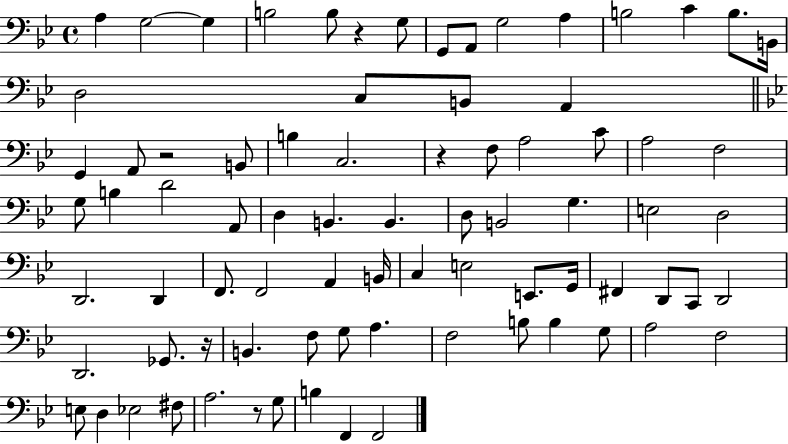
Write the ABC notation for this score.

X:1
T:
M:C
L:1/8
K:Bb clef=bass
A,2 G,4- G,2 | =B,4 =B, z2 G, | G,, A,, G,4 A,2 | =B,4 C2 =B,3/2 =B,,/2 |
D,4 C, =B,, A,,2 ||
K:Gm clef=bass
G,,2 A,, z4 =B,, | =B,2 C,6 | z2 F, A,4 C | A,4 F,4 |
G, =B,2 D4 A,, | D,2 =B,,3 =B,,3 | D, =B,,4 G,3 | =E,4 D,4 |
D,,6 D,,2 | F,,3/2 F,,4 A,,2 =B,,/2 | C,2 =E,4 =E,,3/2 G,,/2 | ^F,,2 D,, C,, D,,4 |
D,,6 _G,,3/2 z/2 | =B,,3 F, G, A,3 | F,4 =B, =B,2 G, | A,4 F,4 |
=E, D,2 _E,4 ^F, | A,6 z G, | =B,2 F,,2 F,,4 |]